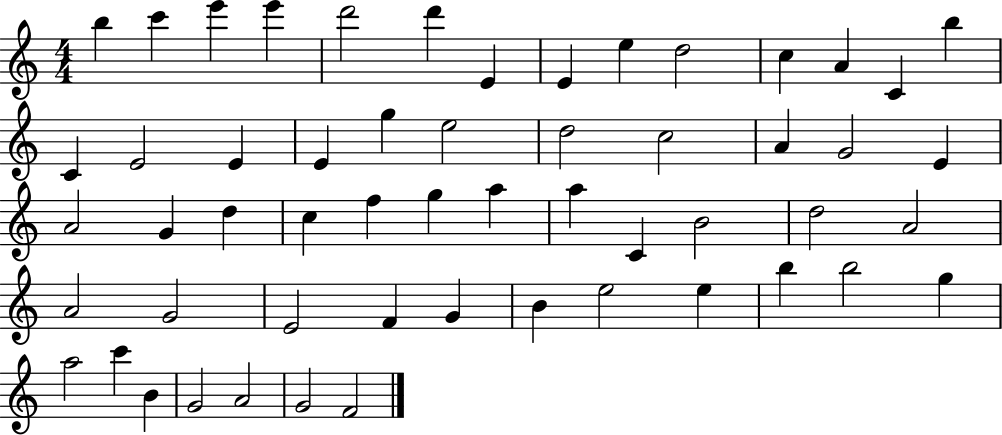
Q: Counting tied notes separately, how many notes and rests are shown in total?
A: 55